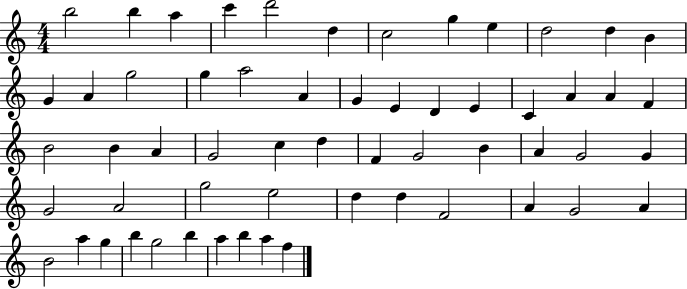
B5/h B5/q A5/q C6/q D6/h D5/q C5/h G5/q E5/q D5/h D5/q B4/q G4/q A4/q G5/h G5/q A5/h A4/q G4/q E4/q D4/q E4/q C4/q A4/q A4/q F4/q B4/h B4/q A4/q G4/h C5/q D5/q F4/q G4/h B4/q A4/q G4/h G4/q G4/h A4/h G5/h E5/h D5/q D5/q F4/h A4/q G4/h A4/q B4/h A5/q G5/q B5/q G5/h B5/q A5/q B5/q A5/q F5/q